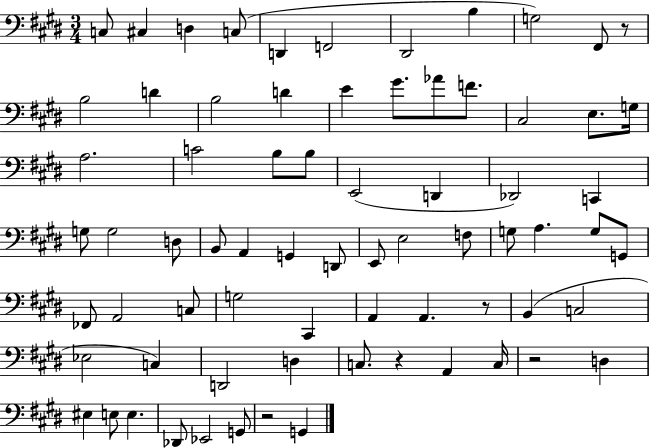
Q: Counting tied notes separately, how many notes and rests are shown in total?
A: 72